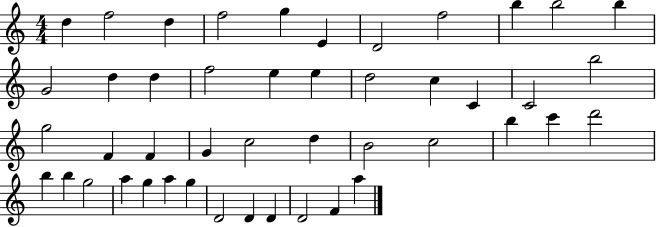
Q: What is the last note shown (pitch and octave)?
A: A5